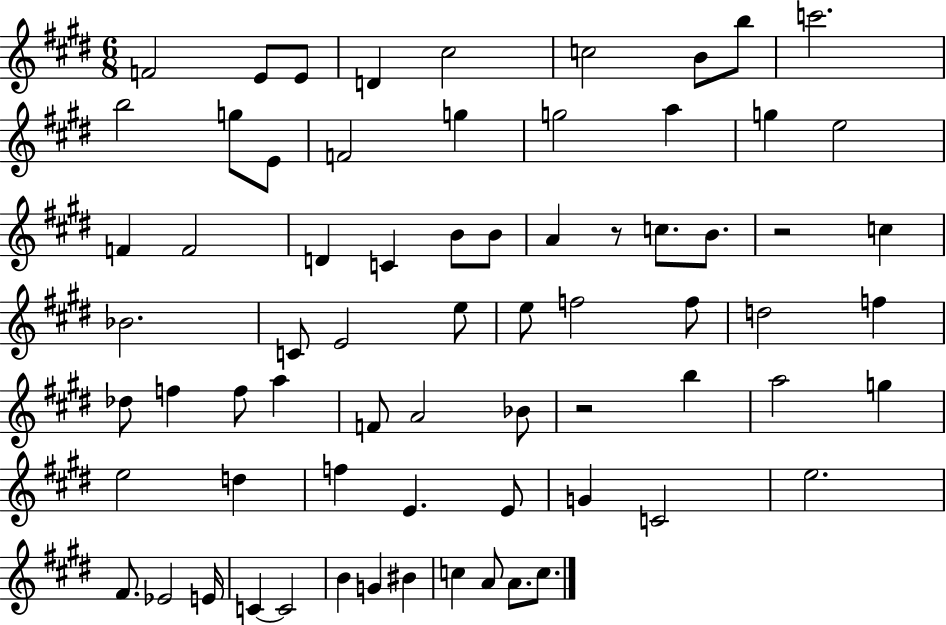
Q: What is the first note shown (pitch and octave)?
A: F4